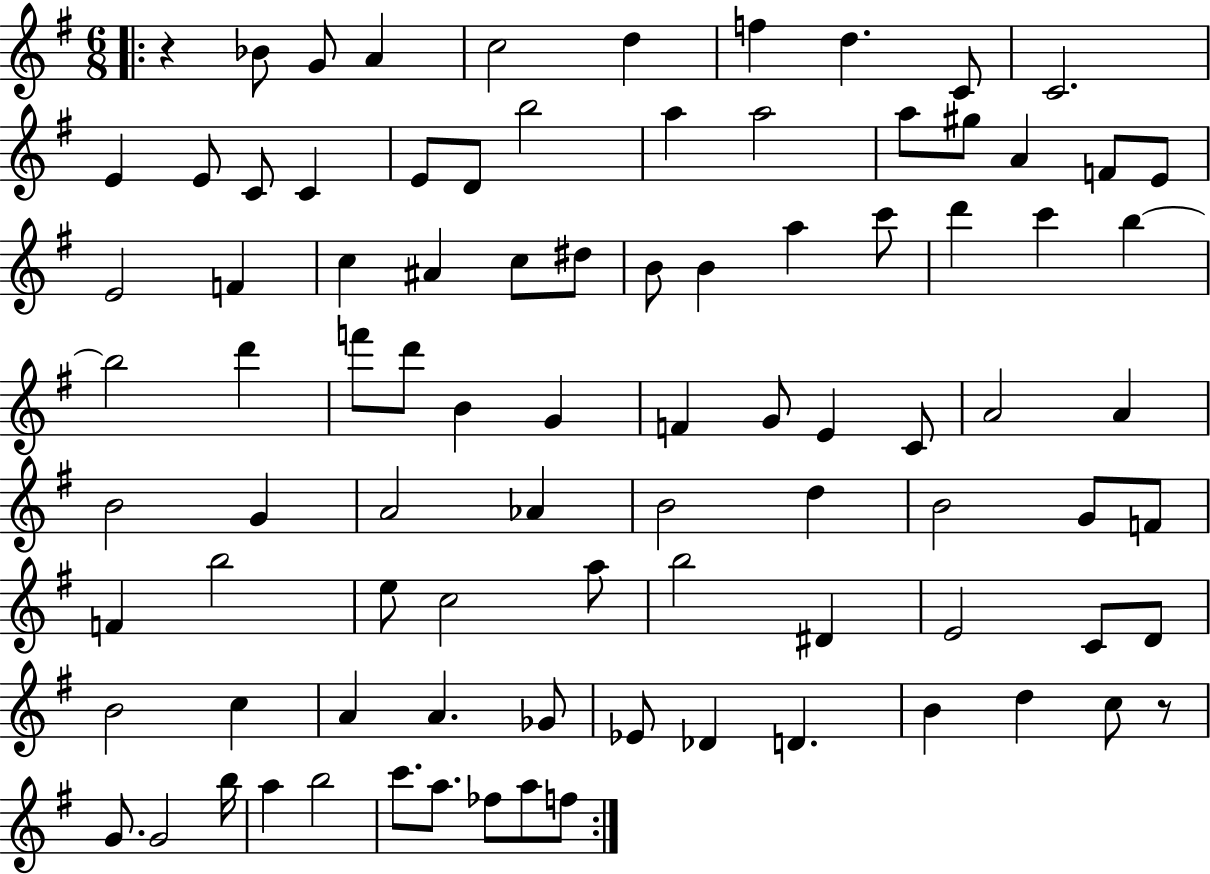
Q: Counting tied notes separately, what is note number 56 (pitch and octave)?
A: G4